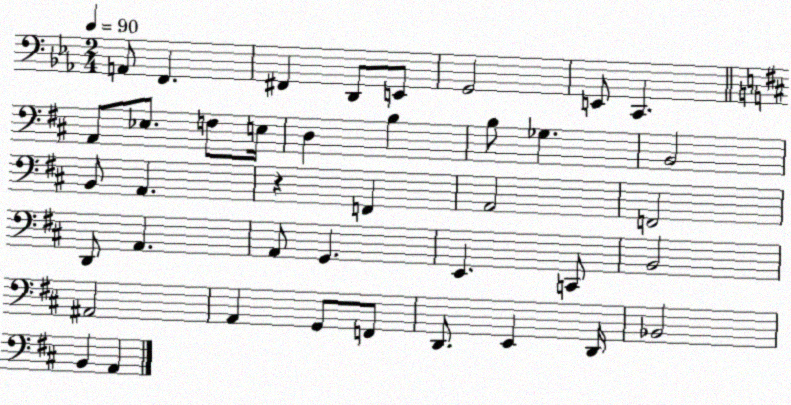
X:1
T:
M:2/4
L:1/8
Q:1/4=90
K:Eb clef=bass
=A,, F,,3 | ^F,,2 D,, =E,, | G,,4 | =E,, C,,3 ||
K:Bm clef=bass
A,, _E,3/2 =F, =E,/2 | D,2 B,2 | B, _G,3 | B,,4 |
B,, A,,3 | z2 =F,,2 | A,,4 | =F,,4 |
D,, A,,3 | A,, G,,3 | E,,3 =C,, | B,,4 |
^A,,4 | A,,2 G,, =F,, | D,,3/2 E,,2 D,,/2 | _B,,4 |
B,,2 A,,2 |]